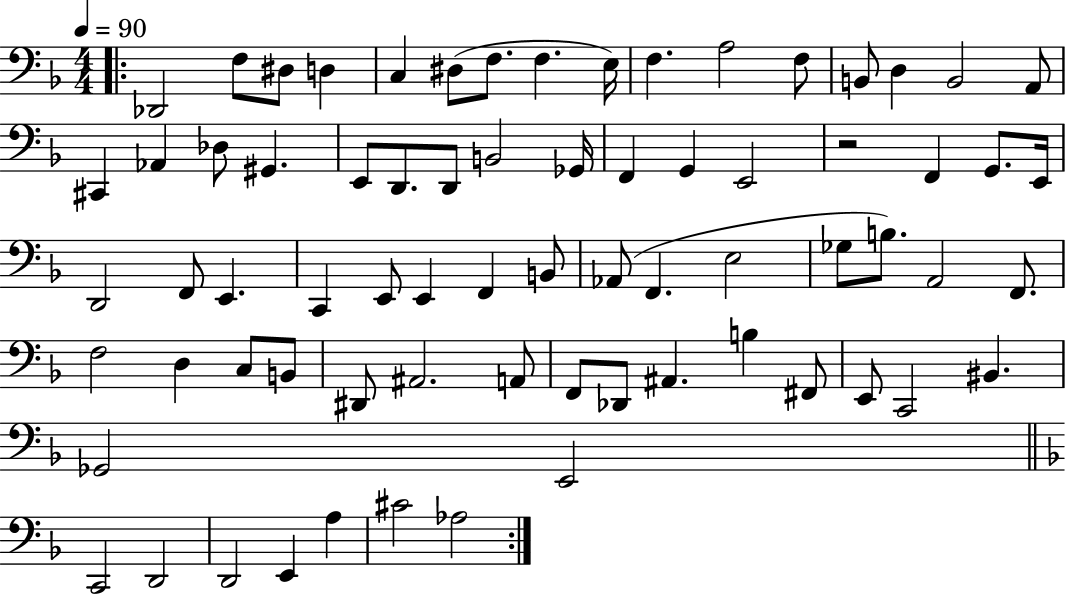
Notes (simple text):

Db2/h F3/e D#3/e D3/q C3/q D#3/e F3/e. F3/q. E3/s F3/q. A3/h F3/e B2/e D3/q B2/h A2/e C#2/q Ab2/q Db3/e G#2/q. E2/e D2/e. D2/e B2/h Gb2/s F2/q G2/q E2/h R/h F2/q G2/e. E2/s D2/h F2/e E2/q. C2/q E2/e E2/q F2/q B2/e Ab2/e F2/q. E3/h Gb3/e B3/e. A2/h F2/e. F3/h D3/q C3/e B2/e D#2/e A#2/h. A2/e F2/e Db2/e A#2/q. B3/q F#2/e E2/e C2/h B#2/q. Gb2/h E2/h C2/h D2/h D2/h E2/q A3/q C#4/h Ab3/h